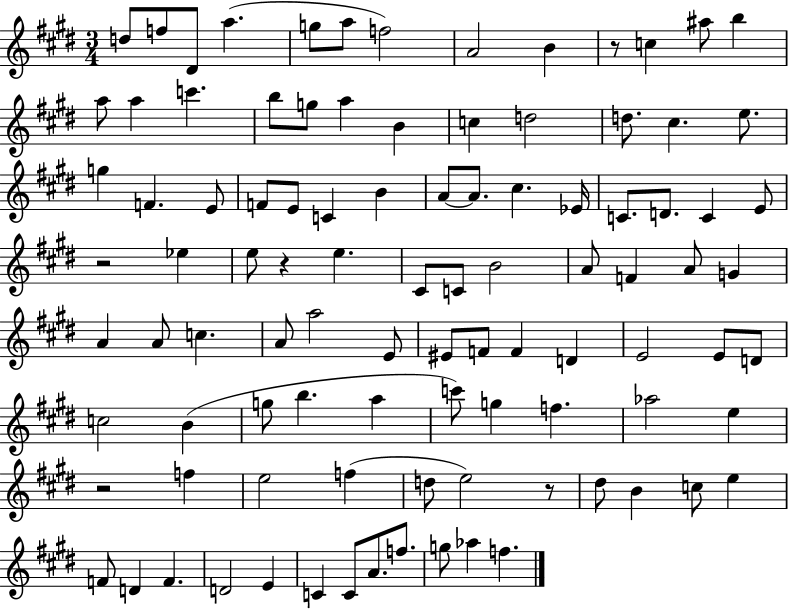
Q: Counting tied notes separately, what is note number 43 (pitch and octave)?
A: C#4